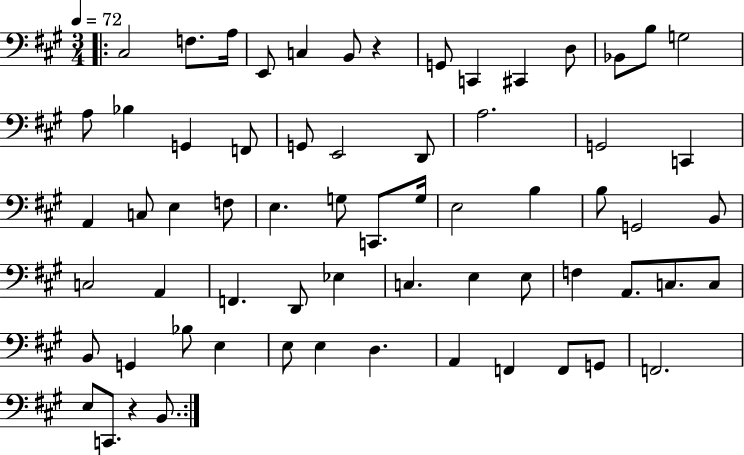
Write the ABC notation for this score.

X:1
T:
M:3/4
L:1/8
Q:1/4=72
K:A clef=bass
|: C,4 =F,3/2 A,/2 | E,, =C,2 B,, z2 | =G,, =C,,2 ^C,,2 D, | _B,, =B, =G,4 |
A, _B,2 =G,,2 =F,, | =G,, E,,4 D,, | A,6 | =G,,4 =C,,2 |
A,,2 =C, E,2 =F, | E,3 =G, =C,,3/2 =G,/2 | E,4 B,2 | B, =G,,4 B,, |
=C,4 A,,2 | =F,,3 D,, _E,2 | =C,3 E,2 E, | =F,2 A,,3/2 =C,3/2 =C, |
B,, =G,,2 _B, E,2 | E, E,2 D,3 | A,,2 =F,,2 =F,, =G,, | =F,,6 |
E, =C,,3/2 z2 B,,3/2 :|